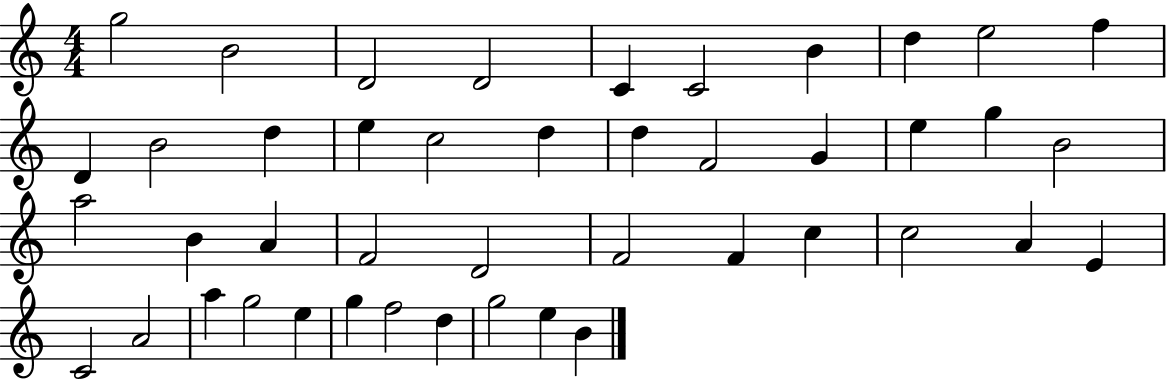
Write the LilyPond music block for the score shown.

{
  \clef treble
  \numericTimeSignature
  \time 4/4
  \key c \major
  g''2 b'2 | d'2 d'2 | c'4 c'2 b'4 | d''4 e''2 f''4 | \break d'4 b'2 d''4 | e''4 c''2 d''4 | d''4 f'2 g'4 | e''4 g''4 b'2 | \break a''2 b'4 a'4 | f'2 d'2 | f'2 f'4 c''4 | c''2 a'4 e'4 | \break c'2 a'2 | a''4 g''2 e''4 | g''4 f''2 d''4 | g''2 e''4 b'4 | \break \bar "|."
}